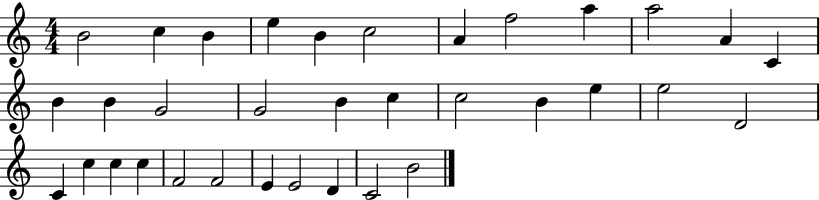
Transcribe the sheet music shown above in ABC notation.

X:1
T:
M:4/4
L:1/8
K:C
B4 c2 B2 | e2 B2 c4 | A2 f4 a2 | a4 A2 C2 |
B2 B2 G4 | G4 B2 c2 | c4 B2 e2 | e4 D4 |
C2 c2 c2 c2 | F4 F4 | E2 E4 D2 | C4 B4 |]